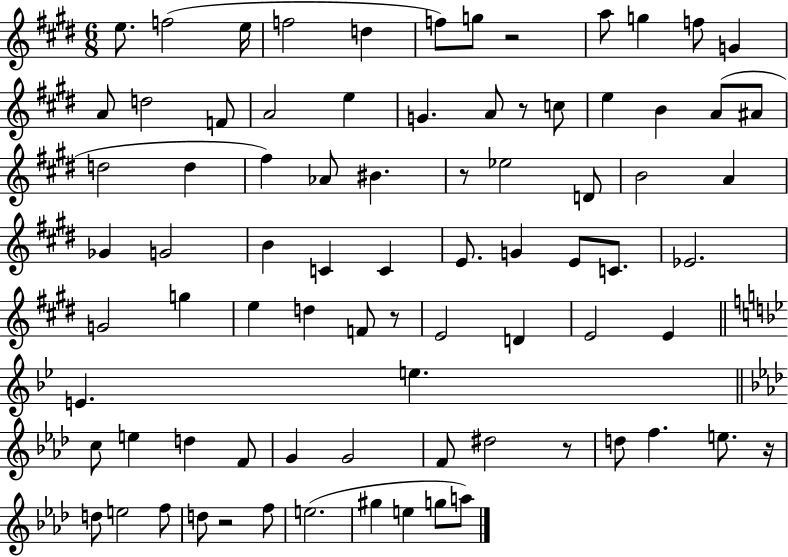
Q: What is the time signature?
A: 6/8